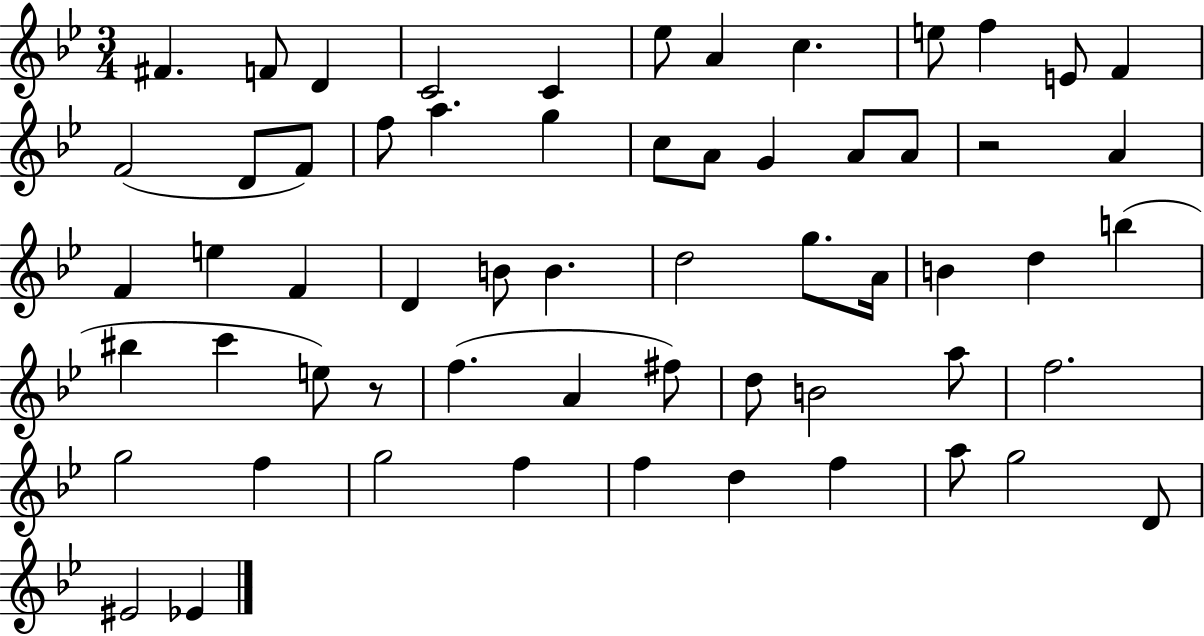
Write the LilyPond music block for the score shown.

{
  \clef treble
  \numericTimeSignature
  \time 3/4
  \key bes \major
  fis'4. f'8 d'4 | c'2 c'4 | ees''8 a'4 c''4. | e''8 f''4 e'8 f'4 | \break f'2( d'8 f'8) | f''8 a''4. g''4 | c''8 a'8 g'4 a'8 a'8 | r2 a'4 | \break f'4 e''4 f'4 | d'4 b'8 b'4. | d''2 g''8. a'16 | b'4 d''4 b''4( | \break bis''4 c'''4 e''8) r8 | f''4.( a'4 fis''8) | d''8 b'2 a''8 | f''2. | \break g''2 f''4 | g''2 f''4 | f''4 d''4 f''4 | a''8 g''2 d'8 | \break eis'2 ees'4 | \bar "|."
}